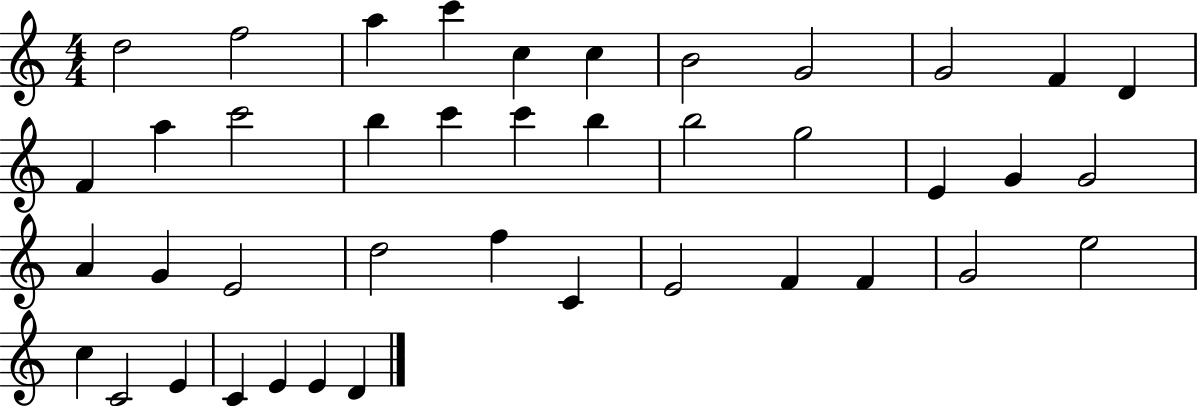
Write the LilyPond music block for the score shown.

{
  \clef treble
  \numericTimeSignature
  \time 4/4
  \key c \major
  d''2 f''2 | a''4 c'''4 c''4 c''4 | b'2 g'2 | g'2 f'4 d'4 | \break f'4 a''4 c'''2 | b''4 c'''4 c'''4 b''4 | b''2 g''2 | e'4 g'4 g'2 | \break a'4 g'4 e'2 | d''2 f''4 c'4 | e'2 f'4 f'4 | g'2 e''2 | \break c''4 c'2 e'4 | c'4 e'4 e'4 d'4 | \bar "|."
}